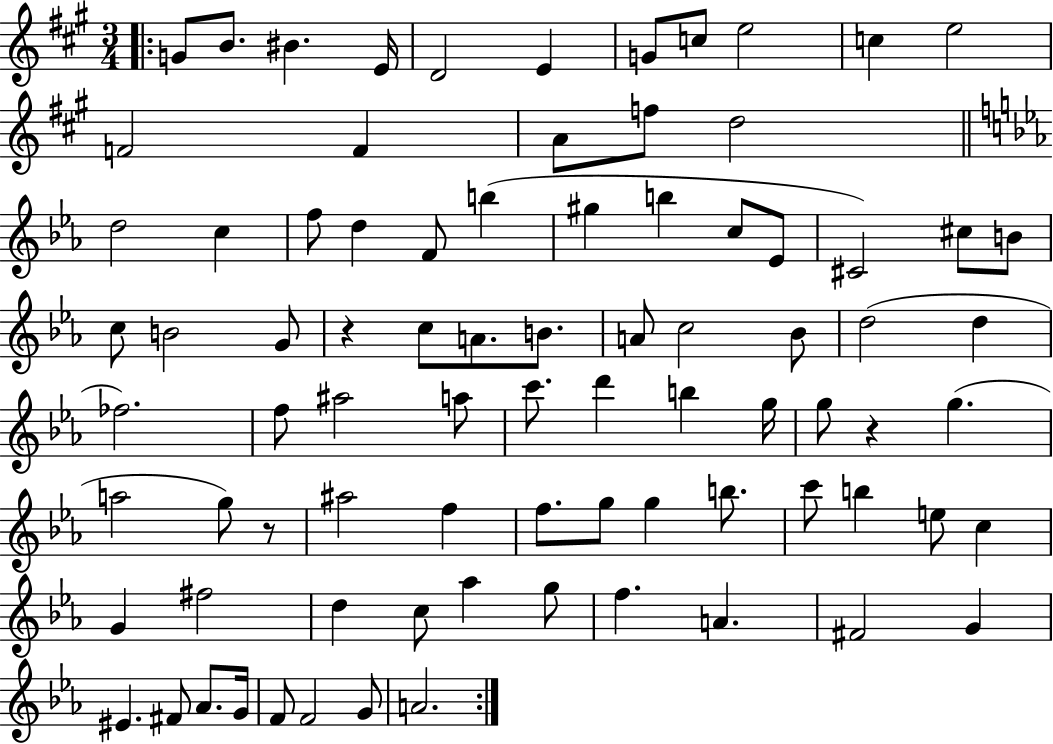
{
  \clef treble
  \numericTimeSignature
  \time 3/4
  \key a \major
  \repeat volta 2 { \bar ".|:" g'8 b'8. bis'4. e'16 | d'2 e'4 | g'8 c''8 e''2 | c''4 e''2 | \break f'2 f'4 | a'8 f''8 d''2 | \bar "||" \break \key ees \major d''2 c''4 | f''8 d''4 f'8 b''4( | gis''4 b''4 c''8 ees'8 | cis'2) cis''8 b'8 | \break c''8 b'2 g'8 | r4 c''8 a'8. b'8. | a'8 c''2 bes'8 | d''2( d''4 | \break fes''2.) | f''8 ais''2 a''8 | c'''8. d'''4 b''4 g''16 | g''8 r4 g''4.( | \break a''2 g''8) r8 | ais''2 f''4 | f''8. g''8 g''4 b''8. | c'''8 b''4 e''8 c''4 | \break g'4 fis''2 | d''4 c''8 aes''4 g''8 | f''4. a'4. | fis'2 g'4 | \break eis'4. fis'8 aes'8. g'16 | f'8 f'2 g'8 | a'2. | }
}